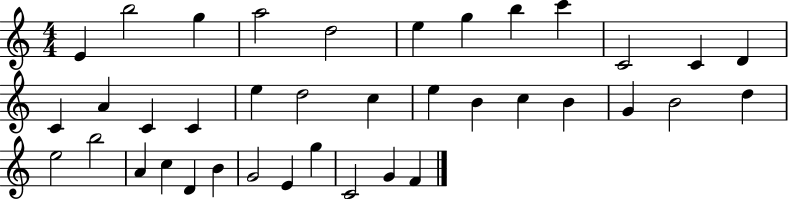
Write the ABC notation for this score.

X:1
T:
M:4/4
L:1/8
K:C
E2 b4 g2 | a4 d4 | e2 g2 b2 c'2 | C4 C2 D2 |
C2 A2 C2 C2 | e2 d4 c2 | e2 B2 c2 B2 | G2 B4 d2 |
e4 b4 | A2 c2 D2 B2 | G4 E2 g2 | C4 G2 F2 |]